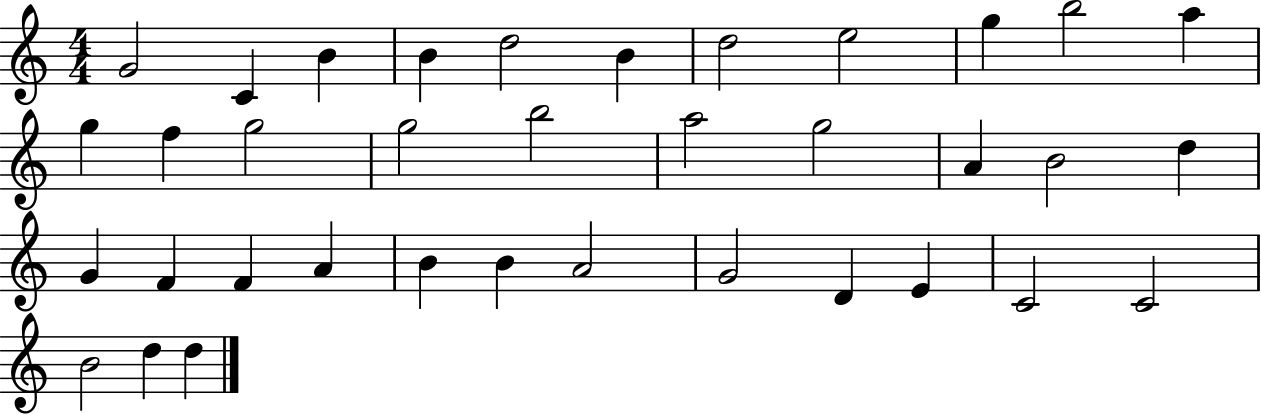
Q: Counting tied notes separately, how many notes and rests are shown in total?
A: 36